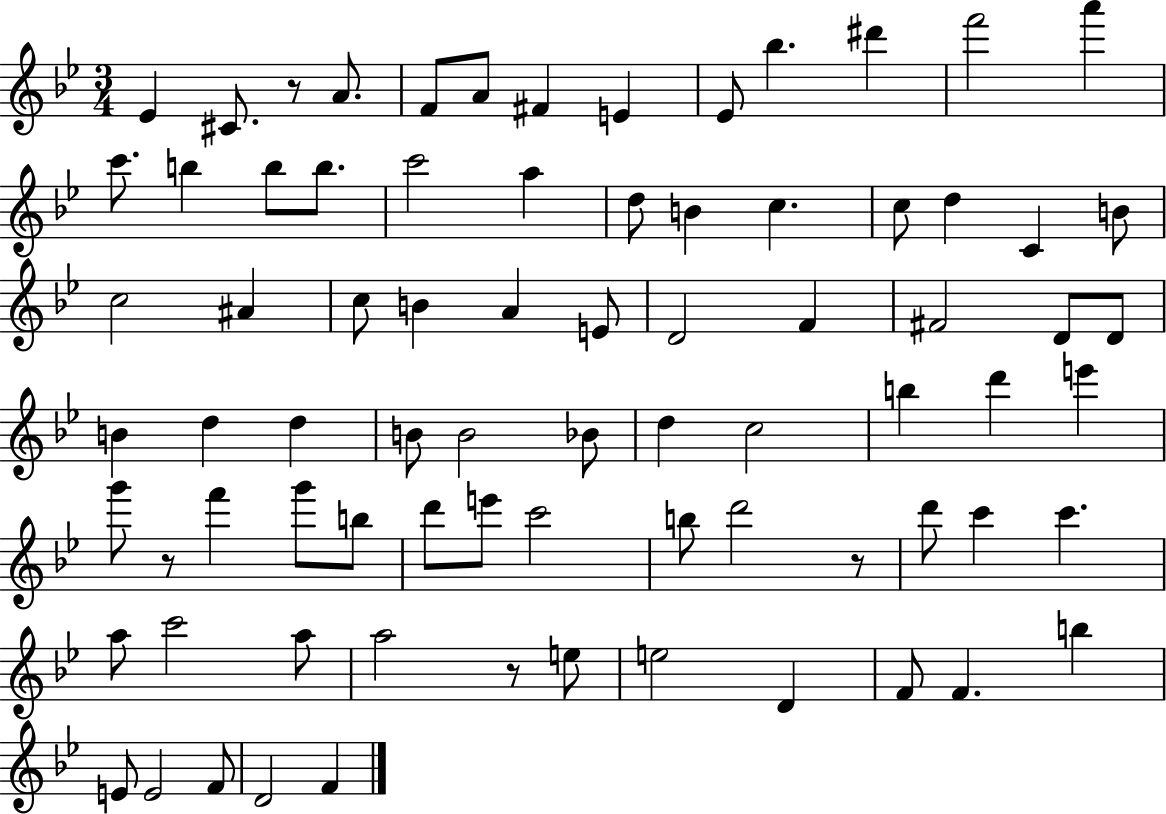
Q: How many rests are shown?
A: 4